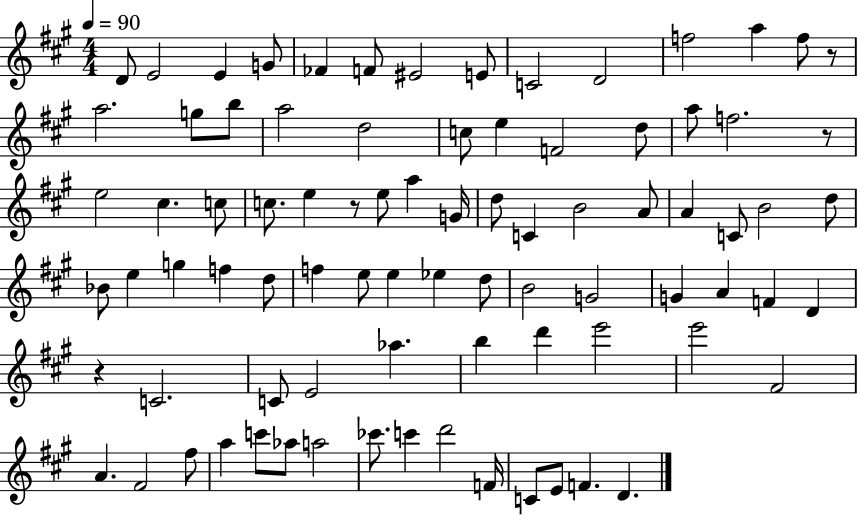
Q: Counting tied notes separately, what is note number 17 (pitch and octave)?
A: A5